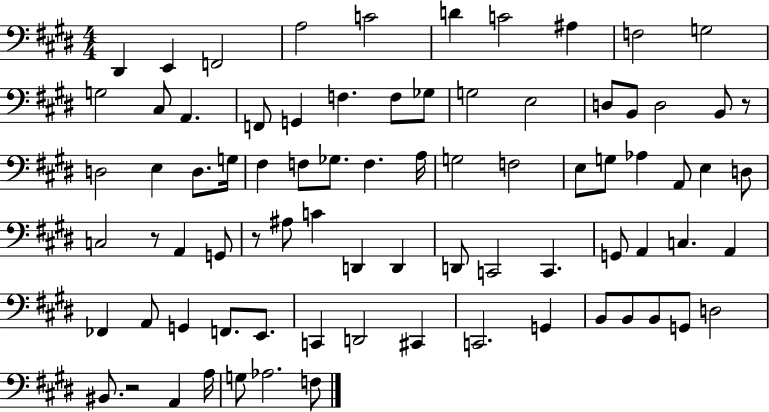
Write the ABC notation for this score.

X:1
T:
M:4/4
L:1/8
K:E clef=bass
D,,2 E,,2 =F,,4 | A,4 =C4 | =D2 =C4 ^A,2 | =F,4 =G,4 |
=G,4 C, A,,3 | =F,, =G,,2 =F,3 =F, _G, | =G,4 E,4 | =D, B,, =D,4 B,, z |
=D,4 E,2 =D,3/2 =G,/2 | F,2 =F, _G,3/2 =F,3 A,/2 | =G,4 =F,4 | E, =G, _A,2 =A,, E,2 =D, |
=C,4 z A,,2 =G,, | z ^A, =C2 =D,,2 =D,,2 | =D,, =C,,4 =C,,3 | =G,, A,,2 =C,3 A,,2 |
_F,,2 A,, =G,,2 =F,,3/2 E,,3/2 | =C,,2 =D,,4 ^C,,2 | =C,,6 =G,,2 | B,, B,, B,, =G,, =D,4 |
^B,,3/2 z4 A,,2 A,/2 | =G, _A,6 =F, |]